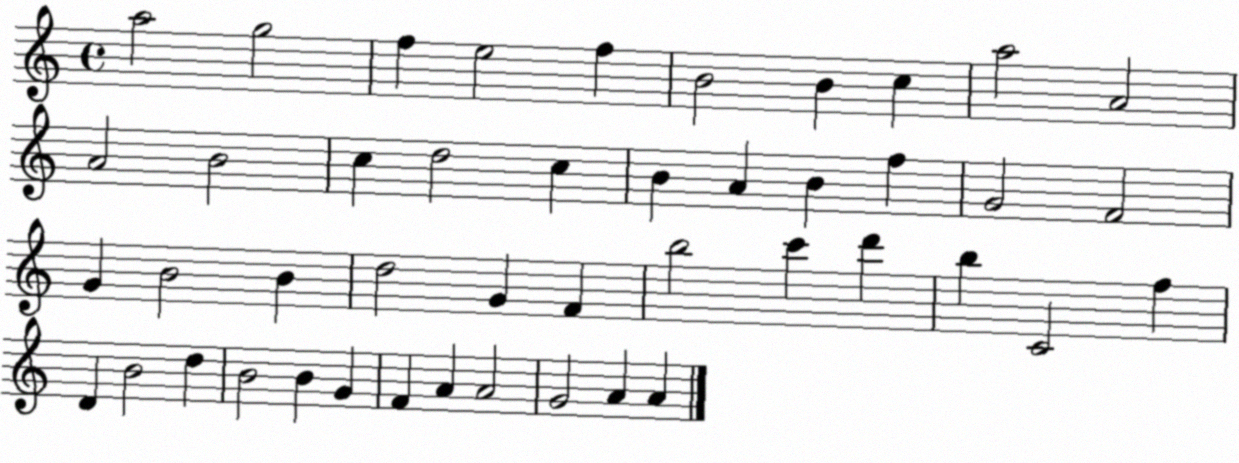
X:1
T:
M:C
L:1/8
K:C
a4 g4 | f2 e4 f2 | B4 B2 c2 | a4 A4 |
A4 B4 | c2 d4 c2 | B2 A2 B2 f2 | G4 F4 |
G2 B4 B2 | d4 G2 F2 | b4 c'2 d'2 | b2 C4 f2 |
D2 B4 d2 | B4 B2 G2 | F2 A2 A4 | G4 A2 A2 |]